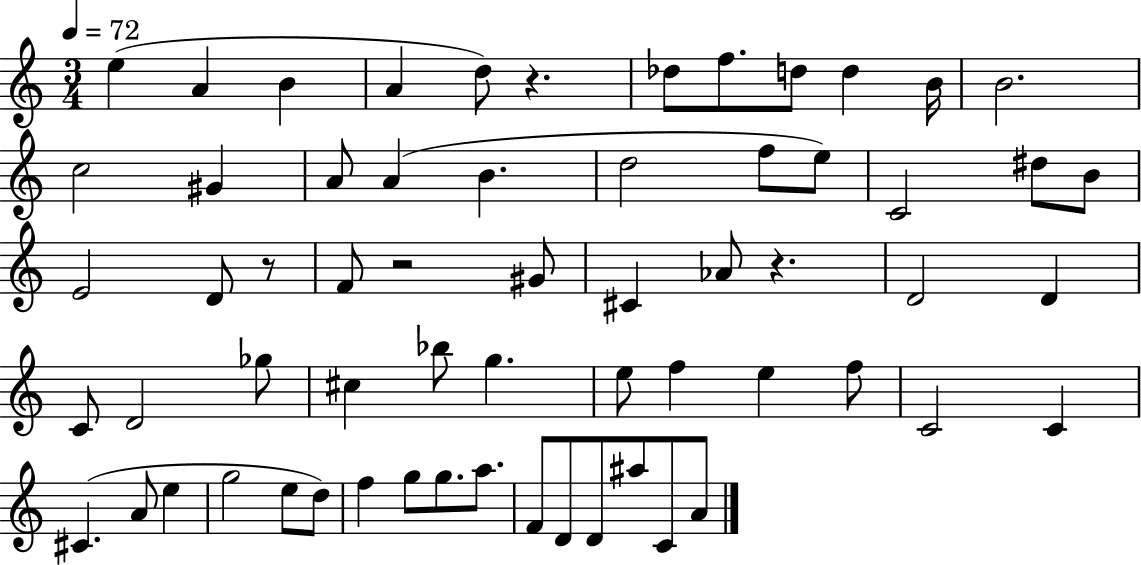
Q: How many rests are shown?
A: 4